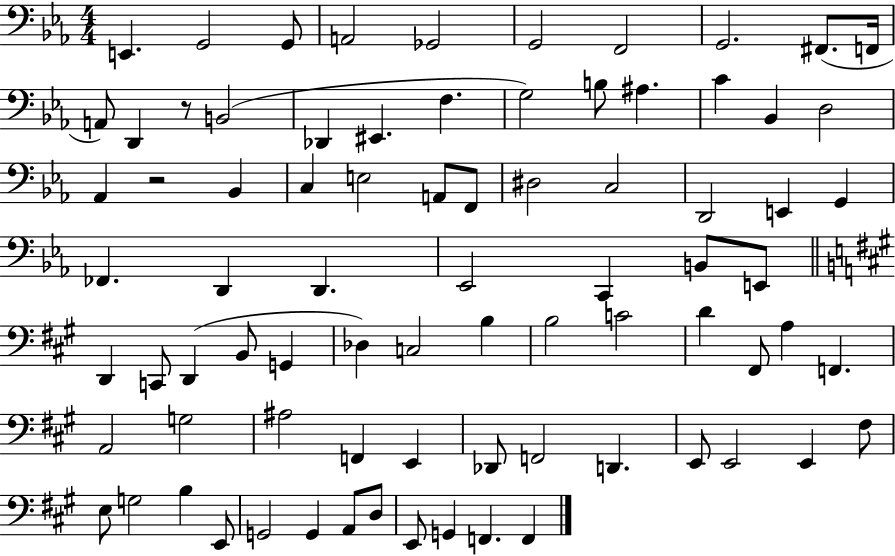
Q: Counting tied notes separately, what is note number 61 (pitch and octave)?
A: F2